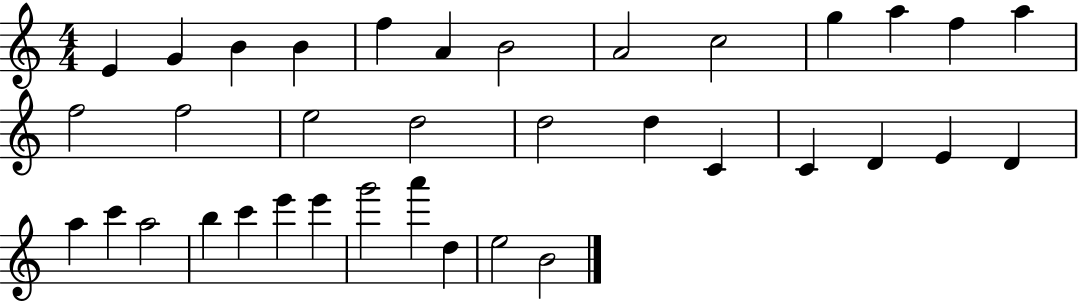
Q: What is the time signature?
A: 4/4